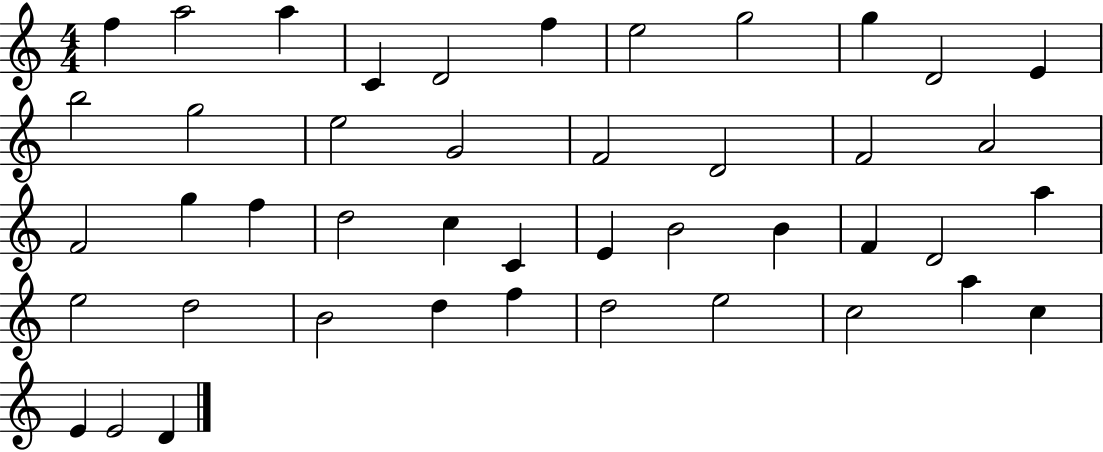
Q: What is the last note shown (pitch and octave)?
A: D4